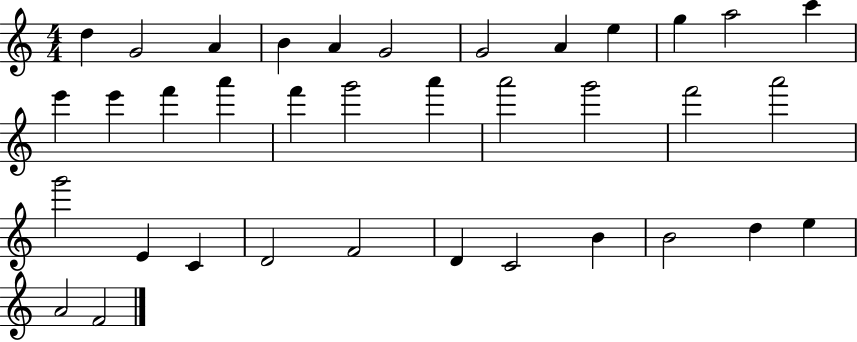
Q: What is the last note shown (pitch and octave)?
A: F4